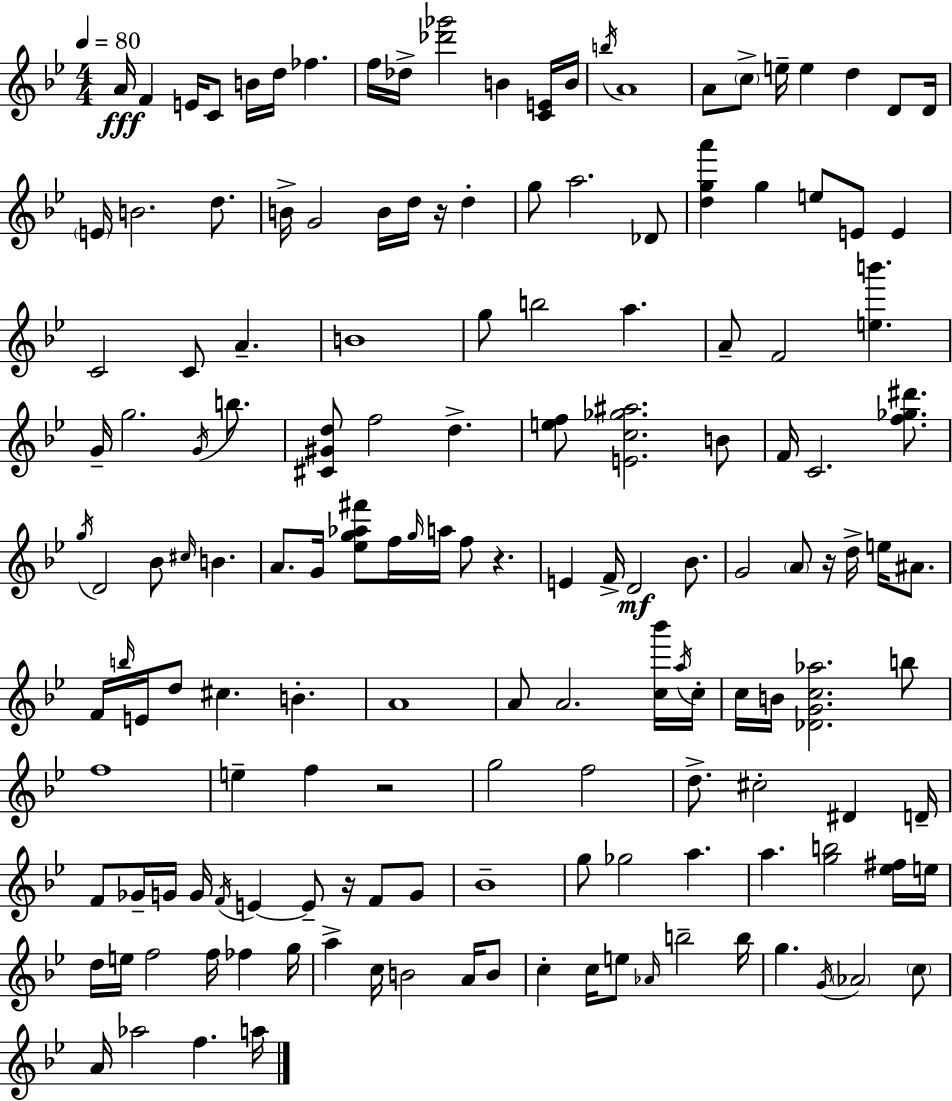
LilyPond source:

{
  \clef treble
  \numericTimeSignature
  \time 4/4
  \key bes \major
  \tempo 4 = 80
  a'16\fff f'4 e'16 c'8 b'16 d''16 fes''4. | f''16 des''16-> <des''' ges'''>2 b'4 <c' e'>16 b'16 | \acciaccatura { b''16 } a'1 | a'8 \parenthesize c''8-> e''16-- e''4 d''4 d'8 d'16 | \break \parenthesize e'16 b'2. d''8. | b'16-> g'2 b'16 d''16 r16 d''4-. | g''8 a''2. des'8 | <d'' g'' a'''>4 g''4 e''8 e'8 e'4 | \break c'2 c'8 a'4.-- | b'1 | g''8 b''2 a''4. | a'8-- f'2 <e'' b'''>4. | \break g'16-- g''2. \acciaccatura { g'16 } b''8. | <cis' gis' d''>8 f''2 d''4.-> | <e'' f''>8 <e' c'' ges'' ais''>2. b'8 | f'16 c'2. <f'' ges'' dis'''>8. | \break \acciaccatura { g''16 } d'2 bes'8 \grace { cis''16 } b'4. | a'8. g'16 <ees'' g'' aes'' fis'''>8 f''16 \grace { g''16 } a''16 f''8 r4. | e'4 f'16-> d'2\mf bes'8. | g'2 \parenthesize a'8 r16 d''16-> e''16 ais'8. | \break f'16 \grace { b''16 } e'16 d''8 cis''4. b'4.-. | a'1 | a'8 a'2. <c'' bes'''>16 \acciaccatura { a''16 } c''16-. | c''16 b'16 <des' g' c'' aes''>2. b''8 | \break f''1 | e''4-- f''4 r2 | g''2 f''2 | d''8.-> cis''2-. dis'4 d'16-- | \break f'8 ges'16-- g'16 g'16 \acciaccatura { f'16 } e'4~ e'8-- r16 f'8 g'8 | bes'1-- | g''8 ges''2 a''4. | a''4. <g'' b''>2 <ees'' fis''>16 e''16 | \break d''16 e''16 f''2 f''16 fes''4 g''16 | a''4-> c''16 b'2 a'16 b'8 | c''4-. c''16 e''8 \grace { aes'16 } b''2-- b''16 | g''4. \acciaccatura { g'16 } \parenthesize aes'2 \parenthesize c''8 | \break a'16 aes''2 f''4. a''16 | \bar "|."
}